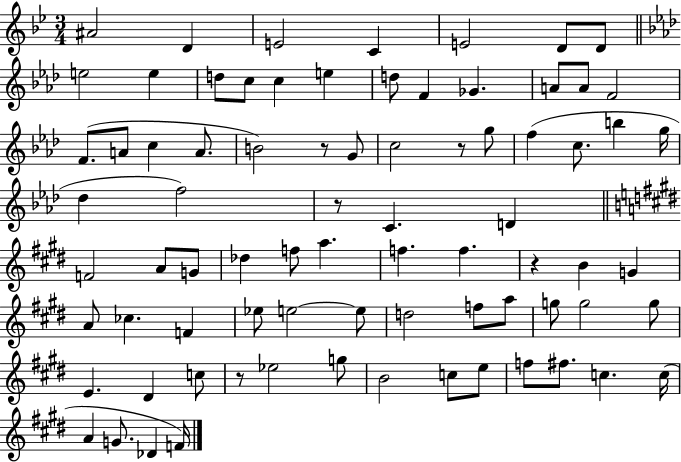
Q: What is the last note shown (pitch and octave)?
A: F4